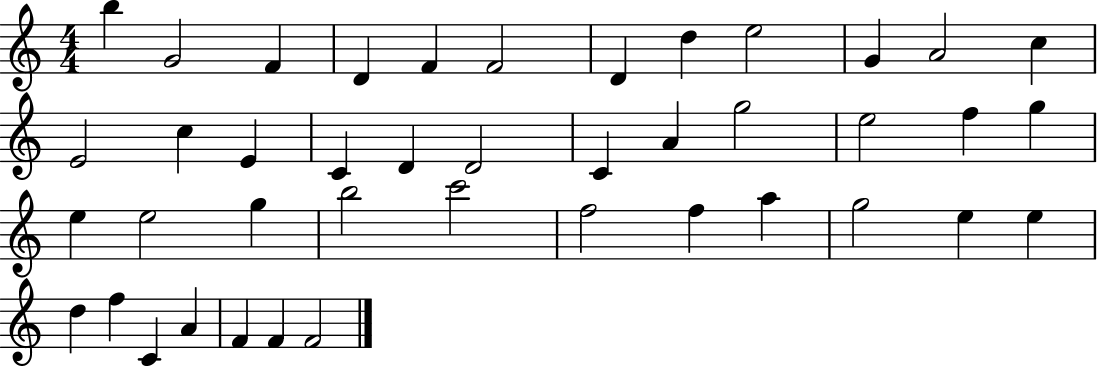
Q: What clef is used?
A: treble